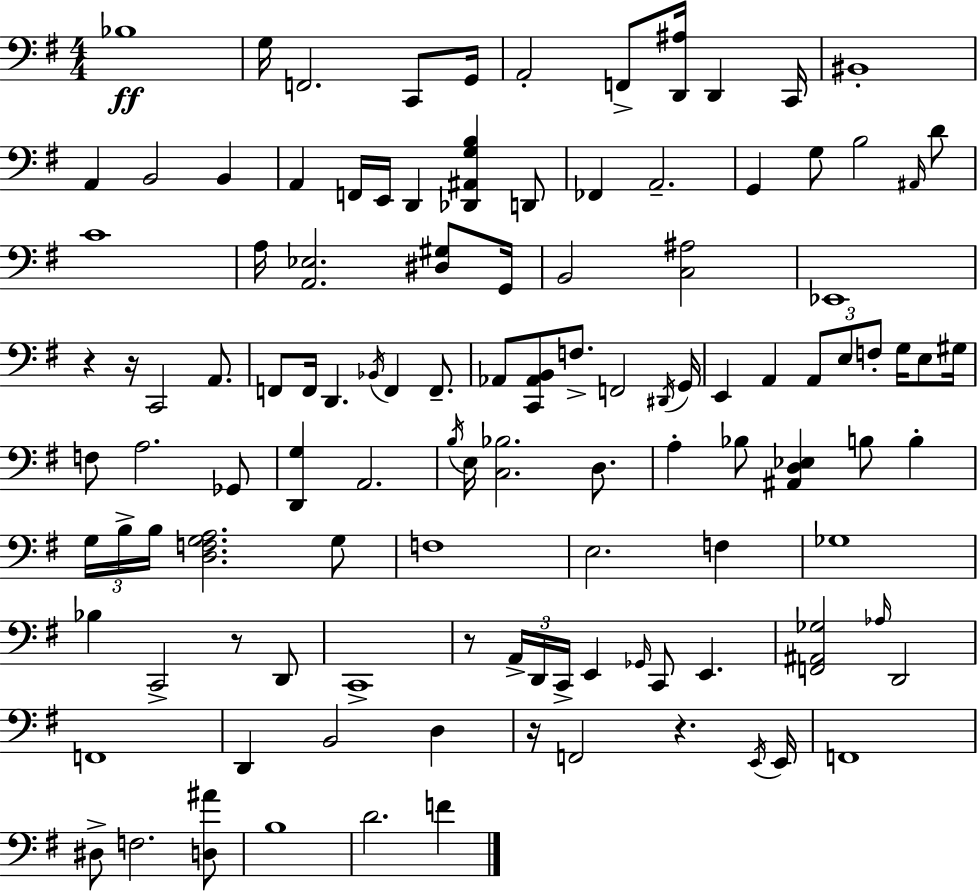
{
  \clef bass
  \numericTimeSignature
  \time 4/4
  \key g \major
  bes1\ff | g16 f,2. c,8 g,16 | a,2-. f,8-> <d, ais>16 d,4 c,16 | bis,1-. | \break a,4 b,2 b,4 | a,4 f,16 e,16 d,4 <des, ais, g b>4 d,8 | fes,4 a,2.-- | g,4 g8 b2 \grace { ais,16 } d'8 | \break c'1 | a16 <a, ees>2. <dis gis>8 g,16 | b,2 <c ais>2 | ees,1 | \break r4 r16 c,2 a,8. | f,8 f,16 d,4. \acciaccatura { bes,16 } f,4 f,8.-- | aes,8 <c, aes, b,>8 f8.-> f,2 \acciaccatura { dis,16 } g,16 | e,4 a,4 \tuplet 3/2 { a,8 e8 f8-. } g16 e8 gis16 | \break f8 a2. ges,8 | <d, g>4 a,2. | \acciaccatura { b16 } e16 <c bes>2. d8. | a4-. bes8 <ais, d ees>4 b8 b4-. | \break \tuplet 3/2 { g16 b16-> b16 } <d f g a>2. g8 | f1 | e2. f4 | ges1 | \break bes4 c,2-> r8 d,8 | c,1-> | r8 \tuplet 3/2 { a,16-> d,16 c,16-> } e,4 \grace { ges,16 } c,8 e,4. | <f, ais, ges>2 \grace { aes16 } d,2 | \break f,1 | d,4 b,2 d4 | r16 f,2 r4. \acciaccatura { e,16 } e,16 | f,1 | \break dis8-> f2. <d ais'>8 | b1 | d'2. f'4 | \bar "|."
}